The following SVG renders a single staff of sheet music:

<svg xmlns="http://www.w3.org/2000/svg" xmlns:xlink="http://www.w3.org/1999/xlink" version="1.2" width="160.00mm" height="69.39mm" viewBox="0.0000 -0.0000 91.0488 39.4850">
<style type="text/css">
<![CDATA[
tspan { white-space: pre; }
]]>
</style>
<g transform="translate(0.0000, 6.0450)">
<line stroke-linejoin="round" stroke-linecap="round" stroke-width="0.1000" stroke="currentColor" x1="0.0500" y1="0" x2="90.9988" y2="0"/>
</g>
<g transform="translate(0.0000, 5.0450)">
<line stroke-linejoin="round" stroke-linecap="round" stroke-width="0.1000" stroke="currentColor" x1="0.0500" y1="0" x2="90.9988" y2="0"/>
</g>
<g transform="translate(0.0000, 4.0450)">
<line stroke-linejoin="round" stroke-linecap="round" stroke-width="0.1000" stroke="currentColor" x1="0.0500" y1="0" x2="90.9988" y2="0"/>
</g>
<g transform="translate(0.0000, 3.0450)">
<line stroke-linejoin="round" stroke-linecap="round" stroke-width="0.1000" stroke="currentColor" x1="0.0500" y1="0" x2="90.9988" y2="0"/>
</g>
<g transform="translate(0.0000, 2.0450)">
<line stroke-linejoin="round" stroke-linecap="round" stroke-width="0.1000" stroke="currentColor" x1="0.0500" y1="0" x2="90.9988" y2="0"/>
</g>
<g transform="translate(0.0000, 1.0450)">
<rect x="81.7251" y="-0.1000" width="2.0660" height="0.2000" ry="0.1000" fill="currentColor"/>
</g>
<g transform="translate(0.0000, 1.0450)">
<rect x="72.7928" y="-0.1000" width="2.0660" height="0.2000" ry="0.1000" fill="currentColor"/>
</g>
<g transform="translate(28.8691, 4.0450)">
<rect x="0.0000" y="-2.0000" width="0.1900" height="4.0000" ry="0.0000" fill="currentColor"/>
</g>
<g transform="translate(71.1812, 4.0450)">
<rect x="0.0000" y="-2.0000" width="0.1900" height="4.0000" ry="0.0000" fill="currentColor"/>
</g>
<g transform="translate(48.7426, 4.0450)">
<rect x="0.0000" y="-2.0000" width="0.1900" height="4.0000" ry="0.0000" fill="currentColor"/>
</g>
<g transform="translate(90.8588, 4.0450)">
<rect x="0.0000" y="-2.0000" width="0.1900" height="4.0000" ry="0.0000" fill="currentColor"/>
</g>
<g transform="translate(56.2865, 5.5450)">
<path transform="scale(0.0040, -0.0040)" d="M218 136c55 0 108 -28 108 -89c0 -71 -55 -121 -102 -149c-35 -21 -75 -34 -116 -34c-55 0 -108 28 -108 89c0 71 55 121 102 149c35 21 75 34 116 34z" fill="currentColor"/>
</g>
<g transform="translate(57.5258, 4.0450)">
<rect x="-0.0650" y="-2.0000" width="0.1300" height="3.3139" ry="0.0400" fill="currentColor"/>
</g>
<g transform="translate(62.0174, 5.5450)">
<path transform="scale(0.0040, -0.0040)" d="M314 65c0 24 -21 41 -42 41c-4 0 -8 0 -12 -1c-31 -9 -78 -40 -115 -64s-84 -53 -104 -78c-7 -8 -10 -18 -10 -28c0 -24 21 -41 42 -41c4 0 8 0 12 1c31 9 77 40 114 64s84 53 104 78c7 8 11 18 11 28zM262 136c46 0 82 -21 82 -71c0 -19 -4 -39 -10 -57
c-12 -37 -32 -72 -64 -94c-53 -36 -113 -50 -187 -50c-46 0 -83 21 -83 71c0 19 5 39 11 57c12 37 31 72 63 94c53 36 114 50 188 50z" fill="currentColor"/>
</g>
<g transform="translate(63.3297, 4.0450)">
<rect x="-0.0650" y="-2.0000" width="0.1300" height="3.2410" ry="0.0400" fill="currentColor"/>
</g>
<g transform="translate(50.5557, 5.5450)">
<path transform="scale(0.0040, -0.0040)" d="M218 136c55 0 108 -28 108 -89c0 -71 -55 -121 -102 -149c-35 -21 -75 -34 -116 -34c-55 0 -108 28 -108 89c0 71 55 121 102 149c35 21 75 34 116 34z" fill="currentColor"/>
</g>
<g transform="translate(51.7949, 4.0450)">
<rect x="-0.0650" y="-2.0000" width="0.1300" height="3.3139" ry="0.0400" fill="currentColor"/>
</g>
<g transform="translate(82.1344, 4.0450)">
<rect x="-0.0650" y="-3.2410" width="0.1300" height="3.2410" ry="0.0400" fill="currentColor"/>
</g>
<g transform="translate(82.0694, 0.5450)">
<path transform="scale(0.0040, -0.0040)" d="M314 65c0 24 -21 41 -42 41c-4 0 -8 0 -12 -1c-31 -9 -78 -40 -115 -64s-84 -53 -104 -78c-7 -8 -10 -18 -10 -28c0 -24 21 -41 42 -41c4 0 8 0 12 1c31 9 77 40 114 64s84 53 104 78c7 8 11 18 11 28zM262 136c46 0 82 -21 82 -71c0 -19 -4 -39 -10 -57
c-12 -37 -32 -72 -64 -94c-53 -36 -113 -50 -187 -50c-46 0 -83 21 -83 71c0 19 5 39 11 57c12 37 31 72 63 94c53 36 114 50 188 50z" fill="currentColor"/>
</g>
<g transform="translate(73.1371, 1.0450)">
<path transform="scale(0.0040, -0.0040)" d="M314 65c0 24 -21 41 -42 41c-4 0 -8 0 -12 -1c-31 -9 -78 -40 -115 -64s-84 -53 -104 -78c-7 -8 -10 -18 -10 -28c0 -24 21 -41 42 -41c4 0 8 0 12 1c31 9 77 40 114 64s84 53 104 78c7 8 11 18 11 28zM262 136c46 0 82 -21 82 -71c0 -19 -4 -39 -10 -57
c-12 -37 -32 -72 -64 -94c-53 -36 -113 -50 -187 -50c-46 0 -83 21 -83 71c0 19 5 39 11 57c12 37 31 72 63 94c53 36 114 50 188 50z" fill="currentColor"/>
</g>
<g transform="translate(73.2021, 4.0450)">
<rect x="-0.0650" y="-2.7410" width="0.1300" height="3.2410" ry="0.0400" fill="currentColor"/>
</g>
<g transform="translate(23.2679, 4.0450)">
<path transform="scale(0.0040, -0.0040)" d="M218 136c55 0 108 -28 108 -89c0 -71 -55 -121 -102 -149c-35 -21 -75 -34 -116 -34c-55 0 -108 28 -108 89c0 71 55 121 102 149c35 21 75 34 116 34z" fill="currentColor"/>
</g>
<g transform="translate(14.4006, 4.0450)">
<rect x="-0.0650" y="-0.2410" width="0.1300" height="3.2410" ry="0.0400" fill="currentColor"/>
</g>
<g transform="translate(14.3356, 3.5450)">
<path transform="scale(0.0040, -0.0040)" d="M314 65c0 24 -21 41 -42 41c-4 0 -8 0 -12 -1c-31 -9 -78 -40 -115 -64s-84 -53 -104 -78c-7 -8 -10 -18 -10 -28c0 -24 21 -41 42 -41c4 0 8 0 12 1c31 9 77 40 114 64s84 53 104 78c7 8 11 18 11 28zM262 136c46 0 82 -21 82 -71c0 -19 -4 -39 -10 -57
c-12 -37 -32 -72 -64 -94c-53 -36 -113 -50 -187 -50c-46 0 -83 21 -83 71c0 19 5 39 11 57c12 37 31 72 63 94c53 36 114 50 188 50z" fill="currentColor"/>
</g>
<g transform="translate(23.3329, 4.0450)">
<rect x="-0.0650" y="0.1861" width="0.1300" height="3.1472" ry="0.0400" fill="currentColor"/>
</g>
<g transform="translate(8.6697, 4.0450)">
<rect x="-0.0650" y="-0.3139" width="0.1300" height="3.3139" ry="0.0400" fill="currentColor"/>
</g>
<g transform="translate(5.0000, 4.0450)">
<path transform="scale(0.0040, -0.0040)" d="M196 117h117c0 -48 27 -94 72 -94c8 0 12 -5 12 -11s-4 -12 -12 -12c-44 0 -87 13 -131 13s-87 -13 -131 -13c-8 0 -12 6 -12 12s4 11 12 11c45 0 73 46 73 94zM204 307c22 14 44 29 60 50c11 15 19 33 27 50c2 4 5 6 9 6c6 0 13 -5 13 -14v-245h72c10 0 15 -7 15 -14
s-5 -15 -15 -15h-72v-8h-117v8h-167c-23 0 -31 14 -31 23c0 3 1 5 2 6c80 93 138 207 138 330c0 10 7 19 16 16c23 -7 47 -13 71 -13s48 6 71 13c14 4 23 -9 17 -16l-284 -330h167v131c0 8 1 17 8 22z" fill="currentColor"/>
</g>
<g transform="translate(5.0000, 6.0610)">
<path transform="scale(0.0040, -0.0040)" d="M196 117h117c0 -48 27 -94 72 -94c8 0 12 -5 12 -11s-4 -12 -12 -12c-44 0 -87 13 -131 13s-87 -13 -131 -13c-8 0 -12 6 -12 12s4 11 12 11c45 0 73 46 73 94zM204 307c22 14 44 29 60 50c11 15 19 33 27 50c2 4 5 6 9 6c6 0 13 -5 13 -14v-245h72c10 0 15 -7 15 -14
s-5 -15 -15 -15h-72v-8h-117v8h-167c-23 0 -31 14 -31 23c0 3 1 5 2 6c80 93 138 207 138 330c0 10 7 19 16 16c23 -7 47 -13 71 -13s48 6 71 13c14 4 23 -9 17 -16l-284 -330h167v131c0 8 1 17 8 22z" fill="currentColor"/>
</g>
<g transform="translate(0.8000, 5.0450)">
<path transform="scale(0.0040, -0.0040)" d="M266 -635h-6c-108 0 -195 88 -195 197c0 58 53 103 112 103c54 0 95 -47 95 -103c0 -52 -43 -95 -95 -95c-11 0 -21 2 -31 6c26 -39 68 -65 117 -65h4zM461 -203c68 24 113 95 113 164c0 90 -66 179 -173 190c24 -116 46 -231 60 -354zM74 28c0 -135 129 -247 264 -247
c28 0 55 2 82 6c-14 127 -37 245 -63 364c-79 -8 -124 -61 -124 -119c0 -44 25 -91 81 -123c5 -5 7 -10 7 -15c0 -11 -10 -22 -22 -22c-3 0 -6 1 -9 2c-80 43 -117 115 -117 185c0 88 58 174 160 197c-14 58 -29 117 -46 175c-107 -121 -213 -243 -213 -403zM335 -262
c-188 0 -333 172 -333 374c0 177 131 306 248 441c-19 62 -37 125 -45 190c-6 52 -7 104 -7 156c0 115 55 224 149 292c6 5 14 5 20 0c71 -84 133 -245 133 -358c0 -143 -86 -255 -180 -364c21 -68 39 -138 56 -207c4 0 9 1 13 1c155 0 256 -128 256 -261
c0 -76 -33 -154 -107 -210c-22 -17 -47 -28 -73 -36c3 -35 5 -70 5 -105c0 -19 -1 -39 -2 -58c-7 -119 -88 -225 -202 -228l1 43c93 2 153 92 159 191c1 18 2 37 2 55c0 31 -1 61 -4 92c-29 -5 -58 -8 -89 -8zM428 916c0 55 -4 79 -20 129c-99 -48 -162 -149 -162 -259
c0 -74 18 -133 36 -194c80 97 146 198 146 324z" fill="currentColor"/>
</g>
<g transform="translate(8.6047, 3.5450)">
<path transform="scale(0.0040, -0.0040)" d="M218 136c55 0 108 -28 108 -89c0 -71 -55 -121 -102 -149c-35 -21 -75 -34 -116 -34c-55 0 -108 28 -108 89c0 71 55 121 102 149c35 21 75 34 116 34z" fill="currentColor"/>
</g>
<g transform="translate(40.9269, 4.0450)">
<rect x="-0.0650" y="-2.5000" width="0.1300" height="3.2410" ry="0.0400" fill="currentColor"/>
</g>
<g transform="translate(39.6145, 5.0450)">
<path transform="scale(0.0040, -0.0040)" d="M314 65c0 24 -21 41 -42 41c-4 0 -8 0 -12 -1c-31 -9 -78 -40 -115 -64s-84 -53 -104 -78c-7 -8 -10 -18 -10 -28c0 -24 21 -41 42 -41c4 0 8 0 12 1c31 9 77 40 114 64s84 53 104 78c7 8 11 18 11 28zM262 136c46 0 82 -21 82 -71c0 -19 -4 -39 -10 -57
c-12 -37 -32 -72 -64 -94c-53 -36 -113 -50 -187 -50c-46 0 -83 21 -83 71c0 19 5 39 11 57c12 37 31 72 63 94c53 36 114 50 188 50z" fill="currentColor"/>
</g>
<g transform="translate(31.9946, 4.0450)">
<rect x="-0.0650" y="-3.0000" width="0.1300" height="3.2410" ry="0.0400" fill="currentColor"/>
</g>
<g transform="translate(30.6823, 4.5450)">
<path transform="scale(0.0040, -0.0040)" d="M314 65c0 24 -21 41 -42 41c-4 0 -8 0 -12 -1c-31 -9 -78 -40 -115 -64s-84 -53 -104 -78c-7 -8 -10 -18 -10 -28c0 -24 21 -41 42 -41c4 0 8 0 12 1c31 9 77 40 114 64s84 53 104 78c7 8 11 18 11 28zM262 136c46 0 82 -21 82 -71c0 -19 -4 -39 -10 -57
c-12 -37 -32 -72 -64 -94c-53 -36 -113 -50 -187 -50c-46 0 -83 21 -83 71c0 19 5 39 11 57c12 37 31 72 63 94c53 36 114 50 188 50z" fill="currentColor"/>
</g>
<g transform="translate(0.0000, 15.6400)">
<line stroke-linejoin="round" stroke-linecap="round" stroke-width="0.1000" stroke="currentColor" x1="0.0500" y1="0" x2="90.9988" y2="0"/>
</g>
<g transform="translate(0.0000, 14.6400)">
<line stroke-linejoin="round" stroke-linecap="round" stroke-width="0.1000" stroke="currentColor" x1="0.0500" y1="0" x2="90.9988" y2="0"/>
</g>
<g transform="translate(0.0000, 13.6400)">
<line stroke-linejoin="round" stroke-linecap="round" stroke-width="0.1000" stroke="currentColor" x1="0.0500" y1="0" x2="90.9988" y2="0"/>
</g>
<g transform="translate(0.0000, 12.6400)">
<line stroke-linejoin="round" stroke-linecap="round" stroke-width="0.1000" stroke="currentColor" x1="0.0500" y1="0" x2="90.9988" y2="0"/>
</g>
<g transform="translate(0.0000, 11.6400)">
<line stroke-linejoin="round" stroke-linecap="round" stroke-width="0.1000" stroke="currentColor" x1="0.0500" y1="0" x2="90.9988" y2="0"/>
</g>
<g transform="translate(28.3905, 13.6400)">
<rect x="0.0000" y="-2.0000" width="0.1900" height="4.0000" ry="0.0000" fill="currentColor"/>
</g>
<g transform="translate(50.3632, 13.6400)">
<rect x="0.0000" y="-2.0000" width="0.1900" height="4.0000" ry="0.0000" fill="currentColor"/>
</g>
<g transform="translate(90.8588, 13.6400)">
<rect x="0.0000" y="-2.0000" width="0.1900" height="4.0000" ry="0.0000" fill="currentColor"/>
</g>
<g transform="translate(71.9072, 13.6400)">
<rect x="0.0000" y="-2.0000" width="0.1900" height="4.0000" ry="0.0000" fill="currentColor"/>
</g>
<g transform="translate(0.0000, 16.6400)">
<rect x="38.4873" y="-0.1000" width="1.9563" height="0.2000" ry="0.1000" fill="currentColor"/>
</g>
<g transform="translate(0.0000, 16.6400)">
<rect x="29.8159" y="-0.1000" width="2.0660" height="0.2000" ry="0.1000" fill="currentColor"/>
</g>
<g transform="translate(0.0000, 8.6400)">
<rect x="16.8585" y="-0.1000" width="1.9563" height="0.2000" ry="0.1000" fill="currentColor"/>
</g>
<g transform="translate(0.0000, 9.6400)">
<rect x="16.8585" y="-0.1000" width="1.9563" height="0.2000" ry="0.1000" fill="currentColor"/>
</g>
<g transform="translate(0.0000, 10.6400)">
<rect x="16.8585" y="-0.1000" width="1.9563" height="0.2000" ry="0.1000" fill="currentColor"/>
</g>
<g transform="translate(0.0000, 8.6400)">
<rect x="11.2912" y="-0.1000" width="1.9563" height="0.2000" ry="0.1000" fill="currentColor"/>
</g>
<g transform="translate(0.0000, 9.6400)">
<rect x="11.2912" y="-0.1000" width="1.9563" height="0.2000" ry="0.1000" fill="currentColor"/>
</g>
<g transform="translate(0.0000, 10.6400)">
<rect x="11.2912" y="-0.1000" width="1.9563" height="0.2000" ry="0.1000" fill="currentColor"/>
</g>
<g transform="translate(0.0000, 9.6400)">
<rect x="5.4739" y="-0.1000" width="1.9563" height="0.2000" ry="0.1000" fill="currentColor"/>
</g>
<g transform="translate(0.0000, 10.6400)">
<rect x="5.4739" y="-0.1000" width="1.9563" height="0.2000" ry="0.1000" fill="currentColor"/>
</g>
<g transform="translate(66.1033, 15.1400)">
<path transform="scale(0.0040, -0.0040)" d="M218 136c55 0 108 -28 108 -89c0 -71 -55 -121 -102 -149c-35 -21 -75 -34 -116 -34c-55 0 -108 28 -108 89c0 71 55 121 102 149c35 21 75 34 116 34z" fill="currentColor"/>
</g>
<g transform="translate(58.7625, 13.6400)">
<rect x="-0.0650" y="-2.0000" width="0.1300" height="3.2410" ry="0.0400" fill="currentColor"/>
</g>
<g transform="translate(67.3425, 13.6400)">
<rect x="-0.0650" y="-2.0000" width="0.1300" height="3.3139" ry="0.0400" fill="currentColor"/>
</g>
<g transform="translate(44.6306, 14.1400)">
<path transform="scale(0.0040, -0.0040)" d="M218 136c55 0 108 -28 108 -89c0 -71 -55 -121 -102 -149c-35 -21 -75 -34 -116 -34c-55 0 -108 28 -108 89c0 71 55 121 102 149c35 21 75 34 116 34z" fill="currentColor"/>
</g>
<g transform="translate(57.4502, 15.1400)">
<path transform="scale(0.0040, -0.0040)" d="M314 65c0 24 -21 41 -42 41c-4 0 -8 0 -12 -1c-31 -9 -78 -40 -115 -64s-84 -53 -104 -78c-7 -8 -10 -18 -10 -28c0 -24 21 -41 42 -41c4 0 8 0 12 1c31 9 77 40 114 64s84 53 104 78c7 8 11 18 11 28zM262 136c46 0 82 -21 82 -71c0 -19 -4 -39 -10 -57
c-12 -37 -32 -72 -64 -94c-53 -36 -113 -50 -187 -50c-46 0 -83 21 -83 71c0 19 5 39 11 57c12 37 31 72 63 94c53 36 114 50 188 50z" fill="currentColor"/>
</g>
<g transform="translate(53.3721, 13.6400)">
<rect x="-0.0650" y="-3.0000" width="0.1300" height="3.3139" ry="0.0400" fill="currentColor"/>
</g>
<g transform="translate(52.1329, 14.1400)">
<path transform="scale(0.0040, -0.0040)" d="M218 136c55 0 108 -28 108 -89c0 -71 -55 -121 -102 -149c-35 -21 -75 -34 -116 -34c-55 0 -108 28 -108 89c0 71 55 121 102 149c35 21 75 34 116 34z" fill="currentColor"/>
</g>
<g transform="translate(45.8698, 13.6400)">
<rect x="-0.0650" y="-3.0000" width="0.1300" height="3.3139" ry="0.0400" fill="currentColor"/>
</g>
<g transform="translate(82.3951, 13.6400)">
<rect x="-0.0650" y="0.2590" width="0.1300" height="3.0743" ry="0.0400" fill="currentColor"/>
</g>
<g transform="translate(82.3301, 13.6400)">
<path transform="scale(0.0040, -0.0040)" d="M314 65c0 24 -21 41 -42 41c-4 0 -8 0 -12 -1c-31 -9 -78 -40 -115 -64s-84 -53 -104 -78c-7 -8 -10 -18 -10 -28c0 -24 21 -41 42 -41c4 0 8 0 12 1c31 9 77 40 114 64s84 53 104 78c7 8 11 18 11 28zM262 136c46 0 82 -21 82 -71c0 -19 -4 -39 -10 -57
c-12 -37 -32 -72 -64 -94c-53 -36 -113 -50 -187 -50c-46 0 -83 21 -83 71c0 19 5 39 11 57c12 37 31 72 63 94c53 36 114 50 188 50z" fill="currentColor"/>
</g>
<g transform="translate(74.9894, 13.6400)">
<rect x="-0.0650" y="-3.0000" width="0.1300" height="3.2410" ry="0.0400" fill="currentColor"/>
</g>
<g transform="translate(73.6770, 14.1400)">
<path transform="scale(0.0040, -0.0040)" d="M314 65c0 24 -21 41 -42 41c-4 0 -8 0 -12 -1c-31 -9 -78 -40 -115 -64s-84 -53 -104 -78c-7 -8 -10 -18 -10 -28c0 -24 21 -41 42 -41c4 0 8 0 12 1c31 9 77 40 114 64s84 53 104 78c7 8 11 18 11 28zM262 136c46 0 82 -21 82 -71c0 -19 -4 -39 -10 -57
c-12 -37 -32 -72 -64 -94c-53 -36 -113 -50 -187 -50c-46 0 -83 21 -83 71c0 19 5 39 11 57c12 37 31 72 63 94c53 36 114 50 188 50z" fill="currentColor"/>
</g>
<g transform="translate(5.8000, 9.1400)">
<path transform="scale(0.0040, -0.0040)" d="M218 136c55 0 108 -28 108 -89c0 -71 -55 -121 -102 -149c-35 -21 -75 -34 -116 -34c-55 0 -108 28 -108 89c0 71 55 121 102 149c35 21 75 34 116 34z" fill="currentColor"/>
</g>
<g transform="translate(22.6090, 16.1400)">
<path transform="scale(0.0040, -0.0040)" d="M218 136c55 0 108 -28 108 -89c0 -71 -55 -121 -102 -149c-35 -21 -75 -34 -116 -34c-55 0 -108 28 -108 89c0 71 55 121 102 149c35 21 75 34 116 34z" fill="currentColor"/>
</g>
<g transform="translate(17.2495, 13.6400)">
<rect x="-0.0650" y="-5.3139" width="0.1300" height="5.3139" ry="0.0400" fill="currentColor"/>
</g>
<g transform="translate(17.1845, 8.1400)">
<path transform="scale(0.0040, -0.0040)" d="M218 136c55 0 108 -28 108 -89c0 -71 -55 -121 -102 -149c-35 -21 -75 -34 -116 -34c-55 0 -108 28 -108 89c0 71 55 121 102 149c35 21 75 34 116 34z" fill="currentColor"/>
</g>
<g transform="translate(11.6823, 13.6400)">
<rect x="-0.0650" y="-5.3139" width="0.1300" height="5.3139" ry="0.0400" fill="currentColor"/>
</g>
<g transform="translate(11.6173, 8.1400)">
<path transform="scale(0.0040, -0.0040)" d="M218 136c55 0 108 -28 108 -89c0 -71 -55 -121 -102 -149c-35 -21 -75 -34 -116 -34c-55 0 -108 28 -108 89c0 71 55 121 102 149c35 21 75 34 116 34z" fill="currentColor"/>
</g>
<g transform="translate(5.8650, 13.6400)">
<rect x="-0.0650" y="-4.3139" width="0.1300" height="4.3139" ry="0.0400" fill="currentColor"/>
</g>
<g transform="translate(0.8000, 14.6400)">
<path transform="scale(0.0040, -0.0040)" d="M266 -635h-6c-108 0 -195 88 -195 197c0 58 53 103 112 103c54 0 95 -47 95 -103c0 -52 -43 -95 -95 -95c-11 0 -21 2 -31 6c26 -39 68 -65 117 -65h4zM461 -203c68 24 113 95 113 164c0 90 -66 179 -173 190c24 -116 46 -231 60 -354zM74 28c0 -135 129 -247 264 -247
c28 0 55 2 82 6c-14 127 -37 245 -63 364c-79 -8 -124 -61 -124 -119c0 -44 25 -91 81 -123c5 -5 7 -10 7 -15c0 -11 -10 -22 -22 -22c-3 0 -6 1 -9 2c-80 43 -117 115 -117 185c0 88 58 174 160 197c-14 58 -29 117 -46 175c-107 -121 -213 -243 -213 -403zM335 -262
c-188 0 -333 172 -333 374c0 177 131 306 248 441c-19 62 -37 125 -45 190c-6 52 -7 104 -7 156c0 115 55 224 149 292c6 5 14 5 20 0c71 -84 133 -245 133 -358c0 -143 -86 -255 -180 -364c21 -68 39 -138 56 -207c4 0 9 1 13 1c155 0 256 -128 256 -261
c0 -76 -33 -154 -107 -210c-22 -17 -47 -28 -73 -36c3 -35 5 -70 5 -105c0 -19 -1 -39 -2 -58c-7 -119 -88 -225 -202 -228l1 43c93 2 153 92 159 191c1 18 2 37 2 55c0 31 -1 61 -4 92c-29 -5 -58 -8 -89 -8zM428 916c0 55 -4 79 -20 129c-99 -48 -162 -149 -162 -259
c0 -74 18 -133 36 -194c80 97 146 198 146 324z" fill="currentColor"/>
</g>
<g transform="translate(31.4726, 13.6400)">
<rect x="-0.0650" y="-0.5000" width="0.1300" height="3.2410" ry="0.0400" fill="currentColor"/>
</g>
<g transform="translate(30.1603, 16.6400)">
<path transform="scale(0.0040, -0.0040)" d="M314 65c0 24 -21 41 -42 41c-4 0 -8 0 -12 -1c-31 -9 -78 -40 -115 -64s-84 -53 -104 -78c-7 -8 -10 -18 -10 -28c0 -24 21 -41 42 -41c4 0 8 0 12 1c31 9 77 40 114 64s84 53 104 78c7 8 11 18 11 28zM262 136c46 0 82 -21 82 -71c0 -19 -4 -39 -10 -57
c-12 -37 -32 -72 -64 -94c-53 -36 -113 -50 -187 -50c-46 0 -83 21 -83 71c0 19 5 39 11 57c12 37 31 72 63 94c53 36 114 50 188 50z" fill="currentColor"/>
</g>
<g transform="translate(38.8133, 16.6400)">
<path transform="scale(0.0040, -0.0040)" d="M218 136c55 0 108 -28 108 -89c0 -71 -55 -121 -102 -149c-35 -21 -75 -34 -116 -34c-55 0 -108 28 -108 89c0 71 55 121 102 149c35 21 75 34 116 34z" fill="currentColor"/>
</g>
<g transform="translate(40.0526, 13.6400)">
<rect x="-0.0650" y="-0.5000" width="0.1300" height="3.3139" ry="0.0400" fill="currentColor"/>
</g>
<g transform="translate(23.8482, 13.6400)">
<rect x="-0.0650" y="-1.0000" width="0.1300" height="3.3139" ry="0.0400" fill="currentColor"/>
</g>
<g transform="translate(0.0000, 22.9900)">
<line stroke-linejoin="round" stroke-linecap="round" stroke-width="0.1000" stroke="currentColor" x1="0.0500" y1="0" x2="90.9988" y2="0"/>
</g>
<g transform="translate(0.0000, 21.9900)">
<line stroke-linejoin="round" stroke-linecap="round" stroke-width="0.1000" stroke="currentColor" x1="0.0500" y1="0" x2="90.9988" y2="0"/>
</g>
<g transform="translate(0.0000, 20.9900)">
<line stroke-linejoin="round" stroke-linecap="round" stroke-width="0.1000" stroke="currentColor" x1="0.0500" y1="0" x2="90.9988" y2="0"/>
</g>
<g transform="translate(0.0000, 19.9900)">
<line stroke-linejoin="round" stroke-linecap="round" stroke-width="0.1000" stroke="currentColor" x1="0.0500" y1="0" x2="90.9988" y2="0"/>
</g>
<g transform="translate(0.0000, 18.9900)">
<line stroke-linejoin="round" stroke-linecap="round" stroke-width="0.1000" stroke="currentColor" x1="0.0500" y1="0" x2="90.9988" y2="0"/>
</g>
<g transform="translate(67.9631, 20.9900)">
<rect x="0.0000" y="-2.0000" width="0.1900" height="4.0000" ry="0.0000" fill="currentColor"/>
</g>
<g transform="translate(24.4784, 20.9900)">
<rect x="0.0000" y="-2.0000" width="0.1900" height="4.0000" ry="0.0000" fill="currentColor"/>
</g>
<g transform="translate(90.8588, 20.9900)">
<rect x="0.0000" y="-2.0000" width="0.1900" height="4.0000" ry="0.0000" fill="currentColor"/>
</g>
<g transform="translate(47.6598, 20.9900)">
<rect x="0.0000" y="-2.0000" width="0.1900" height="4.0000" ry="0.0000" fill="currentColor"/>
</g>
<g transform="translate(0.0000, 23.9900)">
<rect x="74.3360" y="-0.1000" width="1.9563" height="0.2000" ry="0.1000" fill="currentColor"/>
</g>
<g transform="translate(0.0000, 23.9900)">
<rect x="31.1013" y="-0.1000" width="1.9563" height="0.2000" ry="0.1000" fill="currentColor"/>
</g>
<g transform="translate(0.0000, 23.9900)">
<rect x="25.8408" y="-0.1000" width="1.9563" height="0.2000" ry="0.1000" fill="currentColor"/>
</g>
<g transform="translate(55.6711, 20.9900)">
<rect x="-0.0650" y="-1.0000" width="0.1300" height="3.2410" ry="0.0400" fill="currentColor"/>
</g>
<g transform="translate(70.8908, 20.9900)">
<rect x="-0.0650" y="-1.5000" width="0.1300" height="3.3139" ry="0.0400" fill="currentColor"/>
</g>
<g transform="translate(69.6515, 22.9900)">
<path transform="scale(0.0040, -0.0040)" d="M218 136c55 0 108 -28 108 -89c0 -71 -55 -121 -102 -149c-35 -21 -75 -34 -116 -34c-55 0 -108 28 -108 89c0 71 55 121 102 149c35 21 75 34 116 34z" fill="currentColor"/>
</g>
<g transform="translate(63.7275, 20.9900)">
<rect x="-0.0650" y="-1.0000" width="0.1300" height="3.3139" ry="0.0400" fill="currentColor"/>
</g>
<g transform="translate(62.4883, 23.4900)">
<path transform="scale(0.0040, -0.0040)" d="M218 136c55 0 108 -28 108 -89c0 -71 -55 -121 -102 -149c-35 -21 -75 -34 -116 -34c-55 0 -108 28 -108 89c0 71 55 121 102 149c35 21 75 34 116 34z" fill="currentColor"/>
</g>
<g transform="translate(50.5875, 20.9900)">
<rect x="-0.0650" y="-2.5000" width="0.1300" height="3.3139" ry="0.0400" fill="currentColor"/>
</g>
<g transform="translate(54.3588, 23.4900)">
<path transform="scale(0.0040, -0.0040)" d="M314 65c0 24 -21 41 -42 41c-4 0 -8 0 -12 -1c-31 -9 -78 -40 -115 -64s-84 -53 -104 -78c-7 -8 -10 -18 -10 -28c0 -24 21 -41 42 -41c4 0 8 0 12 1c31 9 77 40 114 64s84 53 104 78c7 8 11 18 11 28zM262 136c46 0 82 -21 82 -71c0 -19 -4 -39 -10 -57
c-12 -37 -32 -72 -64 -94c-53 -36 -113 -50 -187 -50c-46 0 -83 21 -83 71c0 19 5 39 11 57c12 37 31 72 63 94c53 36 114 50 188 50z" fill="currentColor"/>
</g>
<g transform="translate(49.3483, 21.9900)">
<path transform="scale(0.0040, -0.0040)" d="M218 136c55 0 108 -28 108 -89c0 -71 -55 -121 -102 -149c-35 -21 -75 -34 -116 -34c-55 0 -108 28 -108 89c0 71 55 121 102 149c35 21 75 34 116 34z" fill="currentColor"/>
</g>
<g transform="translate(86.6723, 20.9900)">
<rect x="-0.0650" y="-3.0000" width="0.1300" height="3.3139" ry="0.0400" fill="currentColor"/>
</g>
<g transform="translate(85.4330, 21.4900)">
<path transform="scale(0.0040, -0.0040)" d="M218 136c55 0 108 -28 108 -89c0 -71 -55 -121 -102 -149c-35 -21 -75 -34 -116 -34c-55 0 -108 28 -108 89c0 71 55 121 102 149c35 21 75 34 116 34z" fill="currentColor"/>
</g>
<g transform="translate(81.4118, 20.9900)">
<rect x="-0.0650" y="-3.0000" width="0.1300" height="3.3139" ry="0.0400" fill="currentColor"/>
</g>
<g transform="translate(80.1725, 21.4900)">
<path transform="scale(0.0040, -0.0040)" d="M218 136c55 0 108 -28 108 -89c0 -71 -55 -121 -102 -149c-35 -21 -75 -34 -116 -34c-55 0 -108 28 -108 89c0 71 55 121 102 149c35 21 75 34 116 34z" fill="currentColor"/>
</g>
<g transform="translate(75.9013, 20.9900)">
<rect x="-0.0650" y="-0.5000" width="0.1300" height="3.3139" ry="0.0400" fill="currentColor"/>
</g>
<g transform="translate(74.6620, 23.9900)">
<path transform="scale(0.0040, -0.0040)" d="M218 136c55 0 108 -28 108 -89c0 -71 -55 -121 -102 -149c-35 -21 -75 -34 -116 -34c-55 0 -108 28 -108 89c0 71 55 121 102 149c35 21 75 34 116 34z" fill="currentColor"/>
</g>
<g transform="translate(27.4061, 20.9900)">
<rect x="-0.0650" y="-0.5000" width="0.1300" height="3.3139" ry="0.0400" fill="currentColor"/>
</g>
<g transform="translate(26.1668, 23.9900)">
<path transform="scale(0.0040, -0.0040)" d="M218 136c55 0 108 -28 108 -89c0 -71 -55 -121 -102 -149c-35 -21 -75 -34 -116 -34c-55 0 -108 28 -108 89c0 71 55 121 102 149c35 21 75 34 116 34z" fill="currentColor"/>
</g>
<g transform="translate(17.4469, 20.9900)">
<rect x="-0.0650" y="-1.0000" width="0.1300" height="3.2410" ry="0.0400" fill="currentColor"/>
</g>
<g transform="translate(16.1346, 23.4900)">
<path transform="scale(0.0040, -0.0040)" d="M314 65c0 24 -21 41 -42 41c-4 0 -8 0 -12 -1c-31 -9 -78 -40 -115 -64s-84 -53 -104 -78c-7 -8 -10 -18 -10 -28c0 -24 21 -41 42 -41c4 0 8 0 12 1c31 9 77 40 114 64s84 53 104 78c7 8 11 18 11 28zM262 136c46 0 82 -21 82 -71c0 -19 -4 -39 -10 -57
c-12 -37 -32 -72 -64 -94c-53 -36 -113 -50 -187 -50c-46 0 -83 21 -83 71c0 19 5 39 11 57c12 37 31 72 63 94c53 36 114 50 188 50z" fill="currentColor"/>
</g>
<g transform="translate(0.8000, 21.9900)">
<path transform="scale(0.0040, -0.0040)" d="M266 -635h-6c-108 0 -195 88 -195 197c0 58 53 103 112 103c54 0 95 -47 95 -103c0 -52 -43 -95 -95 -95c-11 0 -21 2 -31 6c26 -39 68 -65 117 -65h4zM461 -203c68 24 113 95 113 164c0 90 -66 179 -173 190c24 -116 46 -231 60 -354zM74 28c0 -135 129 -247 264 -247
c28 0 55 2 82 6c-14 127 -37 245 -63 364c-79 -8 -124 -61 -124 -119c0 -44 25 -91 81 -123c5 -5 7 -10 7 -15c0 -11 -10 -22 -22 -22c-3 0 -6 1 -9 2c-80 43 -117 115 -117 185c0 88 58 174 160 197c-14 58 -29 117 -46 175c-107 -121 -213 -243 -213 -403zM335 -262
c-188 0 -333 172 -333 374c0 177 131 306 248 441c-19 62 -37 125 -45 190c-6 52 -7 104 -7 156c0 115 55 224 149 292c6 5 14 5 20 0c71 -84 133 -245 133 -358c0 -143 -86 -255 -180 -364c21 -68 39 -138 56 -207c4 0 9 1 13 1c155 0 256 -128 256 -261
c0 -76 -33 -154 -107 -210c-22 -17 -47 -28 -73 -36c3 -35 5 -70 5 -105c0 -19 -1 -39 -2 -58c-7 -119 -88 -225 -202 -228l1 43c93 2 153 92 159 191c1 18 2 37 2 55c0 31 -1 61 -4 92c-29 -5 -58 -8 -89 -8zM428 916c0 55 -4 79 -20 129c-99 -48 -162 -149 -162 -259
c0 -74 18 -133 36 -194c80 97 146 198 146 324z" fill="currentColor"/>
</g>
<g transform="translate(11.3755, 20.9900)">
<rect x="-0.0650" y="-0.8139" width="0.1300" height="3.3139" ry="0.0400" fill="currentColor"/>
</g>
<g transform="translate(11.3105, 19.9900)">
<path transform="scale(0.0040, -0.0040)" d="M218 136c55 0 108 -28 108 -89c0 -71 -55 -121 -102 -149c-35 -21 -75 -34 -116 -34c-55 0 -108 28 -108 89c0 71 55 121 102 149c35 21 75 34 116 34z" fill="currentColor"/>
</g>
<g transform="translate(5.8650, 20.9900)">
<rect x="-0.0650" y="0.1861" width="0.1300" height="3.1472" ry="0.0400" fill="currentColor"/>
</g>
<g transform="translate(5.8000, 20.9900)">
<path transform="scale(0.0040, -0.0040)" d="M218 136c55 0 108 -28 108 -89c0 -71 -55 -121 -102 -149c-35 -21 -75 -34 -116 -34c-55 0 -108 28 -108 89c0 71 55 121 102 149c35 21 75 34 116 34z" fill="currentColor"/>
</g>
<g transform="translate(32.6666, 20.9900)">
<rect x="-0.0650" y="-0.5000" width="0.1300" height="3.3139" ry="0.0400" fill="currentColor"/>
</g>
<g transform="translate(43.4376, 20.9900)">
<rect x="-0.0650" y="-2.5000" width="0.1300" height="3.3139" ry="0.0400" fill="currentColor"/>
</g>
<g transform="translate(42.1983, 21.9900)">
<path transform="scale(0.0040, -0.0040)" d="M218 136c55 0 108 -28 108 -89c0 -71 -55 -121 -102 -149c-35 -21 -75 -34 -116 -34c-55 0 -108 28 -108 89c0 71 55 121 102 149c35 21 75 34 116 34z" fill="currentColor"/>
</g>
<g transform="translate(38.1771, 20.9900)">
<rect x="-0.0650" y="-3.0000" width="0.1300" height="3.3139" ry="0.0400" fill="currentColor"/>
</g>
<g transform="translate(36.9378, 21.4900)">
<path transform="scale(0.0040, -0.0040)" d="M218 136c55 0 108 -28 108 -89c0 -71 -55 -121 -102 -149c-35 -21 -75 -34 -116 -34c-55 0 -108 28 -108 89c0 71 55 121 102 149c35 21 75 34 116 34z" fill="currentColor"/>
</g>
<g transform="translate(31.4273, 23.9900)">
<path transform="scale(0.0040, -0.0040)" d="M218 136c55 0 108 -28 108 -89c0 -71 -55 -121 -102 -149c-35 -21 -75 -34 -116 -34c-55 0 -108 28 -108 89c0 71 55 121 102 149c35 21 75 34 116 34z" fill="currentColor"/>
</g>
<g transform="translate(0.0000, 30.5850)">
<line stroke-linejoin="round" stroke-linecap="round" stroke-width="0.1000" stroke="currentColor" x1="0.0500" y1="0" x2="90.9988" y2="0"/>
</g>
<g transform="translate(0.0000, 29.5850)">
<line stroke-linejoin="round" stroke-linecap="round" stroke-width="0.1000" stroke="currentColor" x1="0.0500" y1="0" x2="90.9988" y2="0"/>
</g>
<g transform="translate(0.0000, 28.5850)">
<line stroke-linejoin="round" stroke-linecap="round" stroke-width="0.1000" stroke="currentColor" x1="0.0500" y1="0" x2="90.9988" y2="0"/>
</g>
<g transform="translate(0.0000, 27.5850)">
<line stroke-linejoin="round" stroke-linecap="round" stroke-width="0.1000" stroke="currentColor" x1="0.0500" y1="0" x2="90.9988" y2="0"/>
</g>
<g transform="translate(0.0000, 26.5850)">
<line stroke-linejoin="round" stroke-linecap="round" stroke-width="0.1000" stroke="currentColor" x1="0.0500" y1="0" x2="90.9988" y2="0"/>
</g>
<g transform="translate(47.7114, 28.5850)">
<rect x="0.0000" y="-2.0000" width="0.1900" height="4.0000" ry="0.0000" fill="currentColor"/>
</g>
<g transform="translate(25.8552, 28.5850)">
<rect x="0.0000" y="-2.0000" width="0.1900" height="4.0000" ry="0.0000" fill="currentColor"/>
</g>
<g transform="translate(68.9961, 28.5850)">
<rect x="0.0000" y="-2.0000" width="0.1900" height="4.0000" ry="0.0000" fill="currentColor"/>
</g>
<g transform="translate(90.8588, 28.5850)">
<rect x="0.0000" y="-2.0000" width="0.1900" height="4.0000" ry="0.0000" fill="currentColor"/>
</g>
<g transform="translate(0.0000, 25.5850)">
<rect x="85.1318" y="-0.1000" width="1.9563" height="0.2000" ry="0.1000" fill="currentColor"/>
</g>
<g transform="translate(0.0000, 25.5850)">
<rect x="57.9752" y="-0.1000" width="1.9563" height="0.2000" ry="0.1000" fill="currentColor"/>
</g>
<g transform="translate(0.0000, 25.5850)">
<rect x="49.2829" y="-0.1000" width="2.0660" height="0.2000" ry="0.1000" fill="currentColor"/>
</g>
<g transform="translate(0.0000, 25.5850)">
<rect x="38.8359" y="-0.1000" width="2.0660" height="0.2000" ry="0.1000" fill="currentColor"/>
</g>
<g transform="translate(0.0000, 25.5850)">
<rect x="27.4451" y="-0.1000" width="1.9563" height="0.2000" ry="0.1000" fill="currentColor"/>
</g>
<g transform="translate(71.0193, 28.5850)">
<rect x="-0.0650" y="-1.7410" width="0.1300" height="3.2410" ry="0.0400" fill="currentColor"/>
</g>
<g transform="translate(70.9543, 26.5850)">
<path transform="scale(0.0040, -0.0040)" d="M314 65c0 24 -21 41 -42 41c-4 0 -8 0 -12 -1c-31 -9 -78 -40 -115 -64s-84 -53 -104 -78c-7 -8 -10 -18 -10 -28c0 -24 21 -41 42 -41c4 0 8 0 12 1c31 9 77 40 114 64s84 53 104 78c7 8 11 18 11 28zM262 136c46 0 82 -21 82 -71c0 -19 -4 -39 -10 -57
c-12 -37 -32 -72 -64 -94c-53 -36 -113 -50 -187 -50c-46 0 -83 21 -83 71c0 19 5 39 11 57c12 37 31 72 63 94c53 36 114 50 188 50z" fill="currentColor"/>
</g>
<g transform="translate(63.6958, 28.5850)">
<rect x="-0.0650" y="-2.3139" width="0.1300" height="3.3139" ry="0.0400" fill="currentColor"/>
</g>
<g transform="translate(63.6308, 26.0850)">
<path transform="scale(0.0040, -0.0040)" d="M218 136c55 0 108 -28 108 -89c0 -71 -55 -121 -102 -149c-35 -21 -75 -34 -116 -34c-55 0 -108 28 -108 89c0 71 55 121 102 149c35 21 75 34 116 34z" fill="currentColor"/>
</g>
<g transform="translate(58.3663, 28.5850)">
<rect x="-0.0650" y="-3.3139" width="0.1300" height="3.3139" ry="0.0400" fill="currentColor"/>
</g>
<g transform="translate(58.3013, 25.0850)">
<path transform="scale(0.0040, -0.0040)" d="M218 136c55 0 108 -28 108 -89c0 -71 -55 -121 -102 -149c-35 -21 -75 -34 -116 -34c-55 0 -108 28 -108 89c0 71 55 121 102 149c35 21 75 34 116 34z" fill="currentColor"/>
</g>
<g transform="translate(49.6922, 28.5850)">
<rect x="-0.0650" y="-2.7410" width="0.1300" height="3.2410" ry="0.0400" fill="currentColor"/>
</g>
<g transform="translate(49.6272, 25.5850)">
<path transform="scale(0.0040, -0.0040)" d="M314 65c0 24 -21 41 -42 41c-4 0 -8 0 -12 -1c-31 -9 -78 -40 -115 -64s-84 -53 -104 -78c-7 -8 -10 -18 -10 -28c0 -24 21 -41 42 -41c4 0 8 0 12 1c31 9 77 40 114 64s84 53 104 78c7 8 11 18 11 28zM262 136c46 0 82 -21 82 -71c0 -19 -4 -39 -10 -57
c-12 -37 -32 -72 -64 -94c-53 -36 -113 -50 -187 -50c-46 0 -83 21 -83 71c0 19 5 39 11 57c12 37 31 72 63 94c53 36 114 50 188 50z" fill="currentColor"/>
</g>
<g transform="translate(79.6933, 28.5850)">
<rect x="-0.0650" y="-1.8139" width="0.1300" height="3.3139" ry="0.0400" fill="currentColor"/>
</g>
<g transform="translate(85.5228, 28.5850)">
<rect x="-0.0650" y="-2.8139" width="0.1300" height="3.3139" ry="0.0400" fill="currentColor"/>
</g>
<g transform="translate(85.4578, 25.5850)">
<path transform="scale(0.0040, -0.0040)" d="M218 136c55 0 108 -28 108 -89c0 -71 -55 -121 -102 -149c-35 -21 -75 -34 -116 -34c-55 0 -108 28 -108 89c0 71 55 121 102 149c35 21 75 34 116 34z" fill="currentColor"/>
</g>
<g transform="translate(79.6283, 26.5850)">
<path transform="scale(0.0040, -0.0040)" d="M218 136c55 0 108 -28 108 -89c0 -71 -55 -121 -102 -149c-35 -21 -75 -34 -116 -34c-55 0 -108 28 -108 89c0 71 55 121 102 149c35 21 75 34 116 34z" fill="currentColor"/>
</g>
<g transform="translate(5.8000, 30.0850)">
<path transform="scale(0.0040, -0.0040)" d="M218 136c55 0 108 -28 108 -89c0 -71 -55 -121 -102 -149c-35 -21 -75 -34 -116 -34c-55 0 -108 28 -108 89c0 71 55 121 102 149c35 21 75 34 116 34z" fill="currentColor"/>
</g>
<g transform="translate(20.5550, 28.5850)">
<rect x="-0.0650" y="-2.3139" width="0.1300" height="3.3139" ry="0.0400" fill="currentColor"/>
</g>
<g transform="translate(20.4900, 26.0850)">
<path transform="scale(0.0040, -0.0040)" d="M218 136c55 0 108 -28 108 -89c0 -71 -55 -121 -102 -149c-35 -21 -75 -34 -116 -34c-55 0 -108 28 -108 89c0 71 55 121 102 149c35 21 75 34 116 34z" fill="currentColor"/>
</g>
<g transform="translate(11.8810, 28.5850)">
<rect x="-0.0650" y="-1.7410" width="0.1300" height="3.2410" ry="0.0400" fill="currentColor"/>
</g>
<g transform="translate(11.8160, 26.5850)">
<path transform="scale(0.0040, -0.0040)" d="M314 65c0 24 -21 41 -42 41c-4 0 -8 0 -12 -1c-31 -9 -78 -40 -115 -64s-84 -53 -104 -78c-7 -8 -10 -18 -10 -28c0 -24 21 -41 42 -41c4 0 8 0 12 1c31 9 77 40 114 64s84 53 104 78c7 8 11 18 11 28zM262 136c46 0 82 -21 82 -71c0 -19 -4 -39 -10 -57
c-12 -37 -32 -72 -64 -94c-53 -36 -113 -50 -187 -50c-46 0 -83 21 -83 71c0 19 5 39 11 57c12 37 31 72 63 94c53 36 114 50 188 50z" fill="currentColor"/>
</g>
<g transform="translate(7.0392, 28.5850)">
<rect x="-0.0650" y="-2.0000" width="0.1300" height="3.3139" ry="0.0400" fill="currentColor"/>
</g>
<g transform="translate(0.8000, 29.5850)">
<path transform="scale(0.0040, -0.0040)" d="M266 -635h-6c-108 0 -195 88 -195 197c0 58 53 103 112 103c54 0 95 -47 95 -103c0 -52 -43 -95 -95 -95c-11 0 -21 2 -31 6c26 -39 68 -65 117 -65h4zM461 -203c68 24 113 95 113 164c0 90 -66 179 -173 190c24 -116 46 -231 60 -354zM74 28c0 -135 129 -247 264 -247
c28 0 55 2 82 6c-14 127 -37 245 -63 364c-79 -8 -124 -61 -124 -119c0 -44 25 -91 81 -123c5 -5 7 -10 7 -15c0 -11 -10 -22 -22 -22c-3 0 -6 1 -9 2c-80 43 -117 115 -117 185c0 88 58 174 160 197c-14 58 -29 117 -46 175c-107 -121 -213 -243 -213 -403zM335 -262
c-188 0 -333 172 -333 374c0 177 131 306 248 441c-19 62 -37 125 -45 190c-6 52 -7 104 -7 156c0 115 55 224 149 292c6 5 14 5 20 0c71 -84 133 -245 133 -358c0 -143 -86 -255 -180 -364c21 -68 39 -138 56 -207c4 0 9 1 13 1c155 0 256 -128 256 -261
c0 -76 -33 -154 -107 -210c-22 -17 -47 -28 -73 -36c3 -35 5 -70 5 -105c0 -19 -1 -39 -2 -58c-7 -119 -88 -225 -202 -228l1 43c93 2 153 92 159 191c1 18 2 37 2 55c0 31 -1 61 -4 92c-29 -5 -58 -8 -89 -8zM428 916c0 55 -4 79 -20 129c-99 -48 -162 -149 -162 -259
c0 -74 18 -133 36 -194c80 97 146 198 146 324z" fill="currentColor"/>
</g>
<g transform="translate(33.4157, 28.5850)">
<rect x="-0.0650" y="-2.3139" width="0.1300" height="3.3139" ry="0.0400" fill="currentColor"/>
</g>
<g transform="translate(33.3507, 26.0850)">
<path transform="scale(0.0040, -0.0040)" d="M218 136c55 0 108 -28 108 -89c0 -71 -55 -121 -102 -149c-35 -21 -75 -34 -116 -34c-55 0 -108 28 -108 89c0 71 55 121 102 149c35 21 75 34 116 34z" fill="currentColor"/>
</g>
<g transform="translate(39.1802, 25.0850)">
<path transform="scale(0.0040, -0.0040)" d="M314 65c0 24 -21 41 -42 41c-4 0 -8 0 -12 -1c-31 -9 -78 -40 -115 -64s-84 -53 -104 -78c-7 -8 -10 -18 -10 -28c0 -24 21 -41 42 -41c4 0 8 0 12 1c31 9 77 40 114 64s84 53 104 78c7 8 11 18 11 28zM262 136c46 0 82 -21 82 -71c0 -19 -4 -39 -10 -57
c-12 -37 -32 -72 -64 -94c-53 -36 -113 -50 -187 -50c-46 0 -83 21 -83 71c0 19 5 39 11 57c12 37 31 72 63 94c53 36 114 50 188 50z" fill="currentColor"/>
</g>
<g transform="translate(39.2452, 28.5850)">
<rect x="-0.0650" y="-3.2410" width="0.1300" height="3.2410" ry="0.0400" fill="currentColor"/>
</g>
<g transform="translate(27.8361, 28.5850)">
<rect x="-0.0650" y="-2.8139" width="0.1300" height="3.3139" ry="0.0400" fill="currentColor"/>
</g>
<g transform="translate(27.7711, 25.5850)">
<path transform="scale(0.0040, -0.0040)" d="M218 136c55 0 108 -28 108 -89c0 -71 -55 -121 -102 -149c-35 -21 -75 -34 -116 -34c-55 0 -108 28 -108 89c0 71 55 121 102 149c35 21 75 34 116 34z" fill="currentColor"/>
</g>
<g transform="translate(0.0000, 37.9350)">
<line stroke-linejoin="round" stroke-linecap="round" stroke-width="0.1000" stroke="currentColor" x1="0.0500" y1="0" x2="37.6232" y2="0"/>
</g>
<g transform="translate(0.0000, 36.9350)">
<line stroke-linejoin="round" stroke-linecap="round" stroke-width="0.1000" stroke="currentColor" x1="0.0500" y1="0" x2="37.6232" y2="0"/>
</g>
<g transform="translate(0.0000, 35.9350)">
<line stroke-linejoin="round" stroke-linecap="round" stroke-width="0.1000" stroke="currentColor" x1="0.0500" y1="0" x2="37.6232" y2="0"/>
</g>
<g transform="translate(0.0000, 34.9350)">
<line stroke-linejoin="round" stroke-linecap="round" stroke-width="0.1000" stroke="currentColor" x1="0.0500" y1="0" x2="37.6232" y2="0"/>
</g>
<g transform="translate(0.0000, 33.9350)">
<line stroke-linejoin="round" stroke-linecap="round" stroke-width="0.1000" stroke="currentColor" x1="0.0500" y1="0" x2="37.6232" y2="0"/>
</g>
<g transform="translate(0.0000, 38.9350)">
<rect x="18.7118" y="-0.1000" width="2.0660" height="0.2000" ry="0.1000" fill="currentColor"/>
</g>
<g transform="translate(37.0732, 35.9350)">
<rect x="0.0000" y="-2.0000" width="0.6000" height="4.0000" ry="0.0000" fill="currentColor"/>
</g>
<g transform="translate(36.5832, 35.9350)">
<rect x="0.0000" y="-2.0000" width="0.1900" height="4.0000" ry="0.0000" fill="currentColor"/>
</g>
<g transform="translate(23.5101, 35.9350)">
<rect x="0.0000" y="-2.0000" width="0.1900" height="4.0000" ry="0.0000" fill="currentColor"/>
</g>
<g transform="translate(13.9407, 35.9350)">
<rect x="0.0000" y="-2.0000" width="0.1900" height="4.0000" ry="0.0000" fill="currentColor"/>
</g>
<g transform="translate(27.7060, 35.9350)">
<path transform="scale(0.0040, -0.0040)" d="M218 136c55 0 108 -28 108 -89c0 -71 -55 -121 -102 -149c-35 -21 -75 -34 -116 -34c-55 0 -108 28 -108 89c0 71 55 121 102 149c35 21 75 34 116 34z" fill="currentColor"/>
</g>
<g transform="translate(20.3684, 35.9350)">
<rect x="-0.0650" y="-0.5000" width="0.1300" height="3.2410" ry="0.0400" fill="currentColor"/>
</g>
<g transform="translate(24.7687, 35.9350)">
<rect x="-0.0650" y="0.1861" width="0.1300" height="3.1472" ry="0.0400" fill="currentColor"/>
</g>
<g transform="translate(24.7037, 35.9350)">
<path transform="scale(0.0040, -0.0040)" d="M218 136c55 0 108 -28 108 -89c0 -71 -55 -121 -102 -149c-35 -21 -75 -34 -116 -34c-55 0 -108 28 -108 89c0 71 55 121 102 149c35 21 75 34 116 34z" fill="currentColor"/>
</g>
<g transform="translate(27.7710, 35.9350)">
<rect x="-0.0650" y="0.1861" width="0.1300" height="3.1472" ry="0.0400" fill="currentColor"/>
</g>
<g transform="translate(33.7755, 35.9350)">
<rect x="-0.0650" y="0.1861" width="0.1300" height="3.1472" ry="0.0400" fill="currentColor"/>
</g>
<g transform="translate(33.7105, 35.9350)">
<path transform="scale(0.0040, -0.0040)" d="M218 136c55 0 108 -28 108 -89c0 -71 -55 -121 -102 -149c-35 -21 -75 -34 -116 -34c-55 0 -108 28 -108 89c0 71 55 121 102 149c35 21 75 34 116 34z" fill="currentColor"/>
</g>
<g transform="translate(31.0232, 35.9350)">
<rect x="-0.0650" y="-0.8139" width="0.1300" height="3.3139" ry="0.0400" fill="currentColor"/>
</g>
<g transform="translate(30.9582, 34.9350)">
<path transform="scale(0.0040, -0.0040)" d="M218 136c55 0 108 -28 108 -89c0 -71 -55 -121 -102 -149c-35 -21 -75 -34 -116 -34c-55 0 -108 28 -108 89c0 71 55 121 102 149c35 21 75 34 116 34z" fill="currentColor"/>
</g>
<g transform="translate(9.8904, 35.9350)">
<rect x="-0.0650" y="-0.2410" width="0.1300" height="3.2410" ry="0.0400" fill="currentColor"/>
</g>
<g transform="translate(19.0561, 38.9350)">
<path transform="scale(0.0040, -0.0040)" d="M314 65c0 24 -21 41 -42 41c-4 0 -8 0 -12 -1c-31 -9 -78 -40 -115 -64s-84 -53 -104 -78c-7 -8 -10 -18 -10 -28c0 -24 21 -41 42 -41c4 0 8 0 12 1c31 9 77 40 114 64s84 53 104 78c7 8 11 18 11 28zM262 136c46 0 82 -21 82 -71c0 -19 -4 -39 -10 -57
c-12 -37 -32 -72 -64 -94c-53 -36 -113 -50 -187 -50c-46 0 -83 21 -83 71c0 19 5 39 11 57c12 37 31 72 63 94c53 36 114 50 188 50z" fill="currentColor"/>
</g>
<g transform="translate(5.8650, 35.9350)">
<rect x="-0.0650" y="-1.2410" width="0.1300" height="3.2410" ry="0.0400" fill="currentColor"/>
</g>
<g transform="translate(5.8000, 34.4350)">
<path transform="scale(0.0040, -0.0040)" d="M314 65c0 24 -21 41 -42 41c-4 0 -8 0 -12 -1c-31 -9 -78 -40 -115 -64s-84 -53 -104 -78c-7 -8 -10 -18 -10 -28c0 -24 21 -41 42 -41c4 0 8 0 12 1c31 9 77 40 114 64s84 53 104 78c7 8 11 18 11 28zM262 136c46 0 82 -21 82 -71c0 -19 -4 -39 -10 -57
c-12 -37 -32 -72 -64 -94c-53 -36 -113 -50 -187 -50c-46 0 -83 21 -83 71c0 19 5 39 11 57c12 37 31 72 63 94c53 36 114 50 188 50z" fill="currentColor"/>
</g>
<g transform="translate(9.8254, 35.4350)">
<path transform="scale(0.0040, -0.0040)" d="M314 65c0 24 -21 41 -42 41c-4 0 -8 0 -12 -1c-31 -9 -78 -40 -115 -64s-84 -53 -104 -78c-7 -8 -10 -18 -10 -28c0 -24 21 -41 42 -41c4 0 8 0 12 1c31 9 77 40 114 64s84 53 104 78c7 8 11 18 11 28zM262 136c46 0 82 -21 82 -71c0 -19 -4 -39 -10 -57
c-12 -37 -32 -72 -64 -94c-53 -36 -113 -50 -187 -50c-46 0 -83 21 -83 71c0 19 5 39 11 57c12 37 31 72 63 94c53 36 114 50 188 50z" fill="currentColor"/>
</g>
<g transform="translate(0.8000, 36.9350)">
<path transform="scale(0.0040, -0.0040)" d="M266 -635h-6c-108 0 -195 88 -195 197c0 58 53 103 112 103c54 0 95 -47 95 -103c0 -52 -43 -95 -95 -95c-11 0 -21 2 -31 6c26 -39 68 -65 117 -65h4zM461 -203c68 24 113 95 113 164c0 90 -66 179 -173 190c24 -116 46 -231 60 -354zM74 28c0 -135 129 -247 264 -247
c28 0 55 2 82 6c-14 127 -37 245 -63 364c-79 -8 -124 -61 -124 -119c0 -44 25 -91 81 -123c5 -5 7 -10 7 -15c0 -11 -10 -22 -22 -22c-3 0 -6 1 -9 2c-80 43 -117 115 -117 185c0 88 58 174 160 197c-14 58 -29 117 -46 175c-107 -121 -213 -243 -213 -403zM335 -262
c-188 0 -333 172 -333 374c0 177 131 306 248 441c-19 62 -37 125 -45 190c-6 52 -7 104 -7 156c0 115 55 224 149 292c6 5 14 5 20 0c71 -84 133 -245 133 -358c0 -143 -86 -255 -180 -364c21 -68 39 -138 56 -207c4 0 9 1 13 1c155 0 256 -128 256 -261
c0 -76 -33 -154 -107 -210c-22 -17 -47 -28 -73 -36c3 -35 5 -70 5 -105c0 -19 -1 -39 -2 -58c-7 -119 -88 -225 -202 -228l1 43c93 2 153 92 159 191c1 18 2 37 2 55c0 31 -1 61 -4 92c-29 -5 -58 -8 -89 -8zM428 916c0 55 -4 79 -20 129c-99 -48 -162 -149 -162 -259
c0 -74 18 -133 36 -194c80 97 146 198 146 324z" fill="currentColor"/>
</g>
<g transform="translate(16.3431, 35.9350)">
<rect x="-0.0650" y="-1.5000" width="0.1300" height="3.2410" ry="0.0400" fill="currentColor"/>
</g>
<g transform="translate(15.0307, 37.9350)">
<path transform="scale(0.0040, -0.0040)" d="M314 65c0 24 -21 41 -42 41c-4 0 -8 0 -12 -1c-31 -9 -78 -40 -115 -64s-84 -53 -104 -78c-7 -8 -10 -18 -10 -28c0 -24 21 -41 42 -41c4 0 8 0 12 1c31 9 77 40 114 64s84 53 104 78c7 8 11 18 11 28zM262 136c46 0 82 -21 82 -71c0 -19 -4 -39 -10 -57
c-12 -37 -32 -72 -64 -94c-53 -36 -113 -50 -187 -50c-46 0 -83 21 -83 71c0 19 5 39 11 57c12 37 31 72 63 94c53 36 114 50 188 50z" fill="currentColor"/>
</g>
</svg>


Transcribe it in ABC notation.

X:1
T:
M:4/4
L:1/8
K:C
c2 c4 B2 | A4 G4 | F2 F2 F4 | a4 b4 |
d'2 f'2 f'2 D2 | C4 C2 A2 | A2 F4 F2 | A4 B4 |
B2 d2 D4 | C2 C2 A2 G2 | G2 D4 D2 | E2 C2 A2 A2 |
F2 f4 g2 | a2 g2 b4 | a4 b2 g2 | f4 f2 a2 |
e4 c4 | E4 C4 | B2 B2 d2 B2 |]